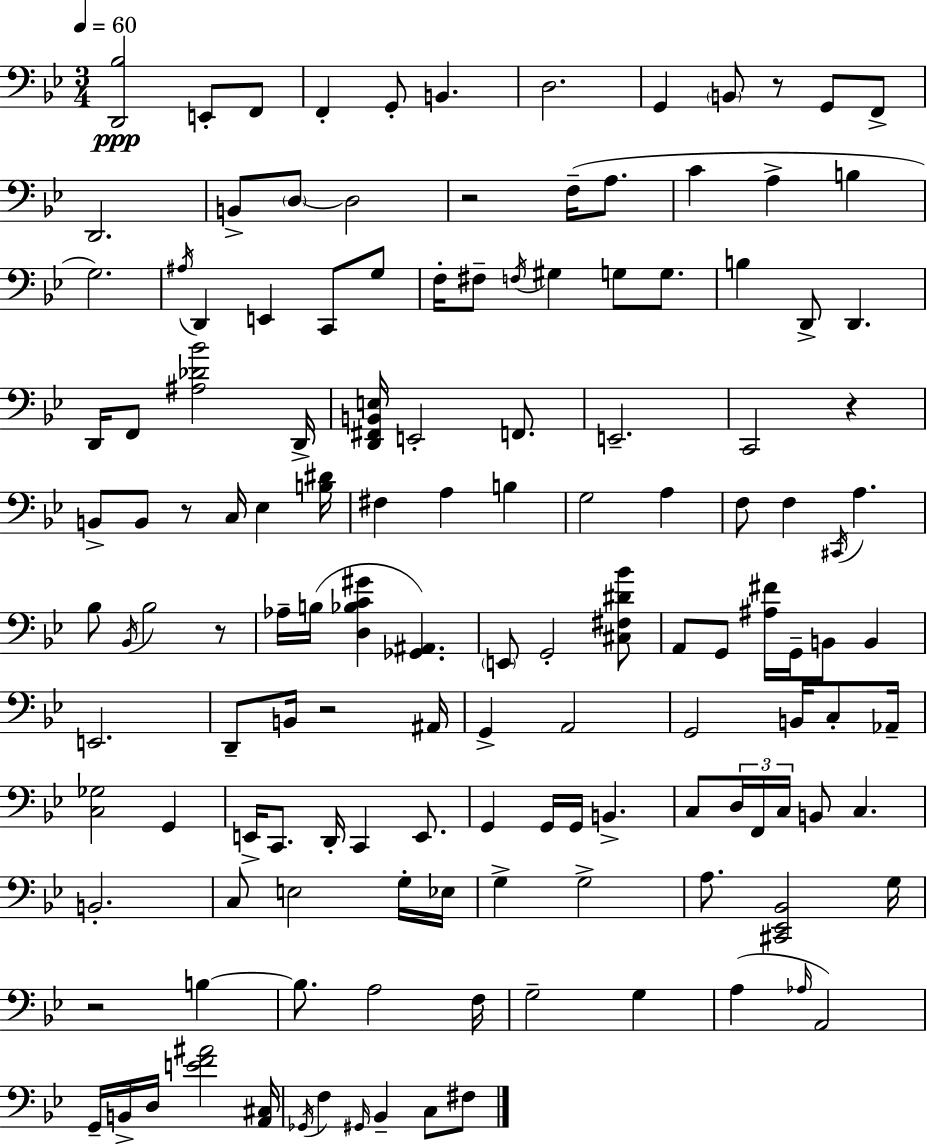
[D2,Bb3]/h E2/e F2/e F2/q G2/e B2/q. D3/h. G2/q B2/e R/e G2/e F2/e D2/h. B2/e D3/e D3/h R/h F3/s A3/e. C4/q A3/q B3/q G3/h. {A#3/s} D2/q E2/q C2/e G3/e F3/s F#3/e {F3/s} G#3/q G3/e G3/e. B3/q D2/e D2/q. D2/s F2/e [A#3,Db4,Bb4]/h D2/s [D2,F#2,B2,E3]/s E2/h F2/e. E2/h. C2/h R/q B2/e B2/e R/e C3/s Eb3/q [B3,D#4]/s F#3/q A3/q B3/q G3/h A3/q F3/e F3/q {C#2/s} A3/q. Bb3/e {Bb2/s} Bb3/h R/e Ab3/s B3/s [D3,Bb3,C4,G#4]/q [Gb2,A#2]/q. E2/e G2/h [C#3,F#3,D#4,Bb4]/e A2/e G2/e [A#3,F#4]/s G2/s B2/e B2/q E2/h. D2/e B2/s R/h A#2/s G2/q A2/h G2/h B2/s C3/e Ab2/s [C3,Gb3]/h G2/q E2/s C2/e. D2/s C2/q E2/e. G2/q G2/s G2/s B2/q. C3/e 3(D3/s F2/s C3/s) B2/e C3/q. B2/h. C3/e E3/h G3/s Eb3/s G3/q G3/h A3/e. [C#2,Eb2,Bb2]/h G3/s R/h B3/q B3/e. A3/h F3/s G3/h G3/q A3/q {Ab3/s} A2/h G2/s B2/s D3/s [E4,F4,A#4]/h [A2,C#3]/s {Gb2/s} F3/q {G#2/s} Bb2/q C3/e F#3/e